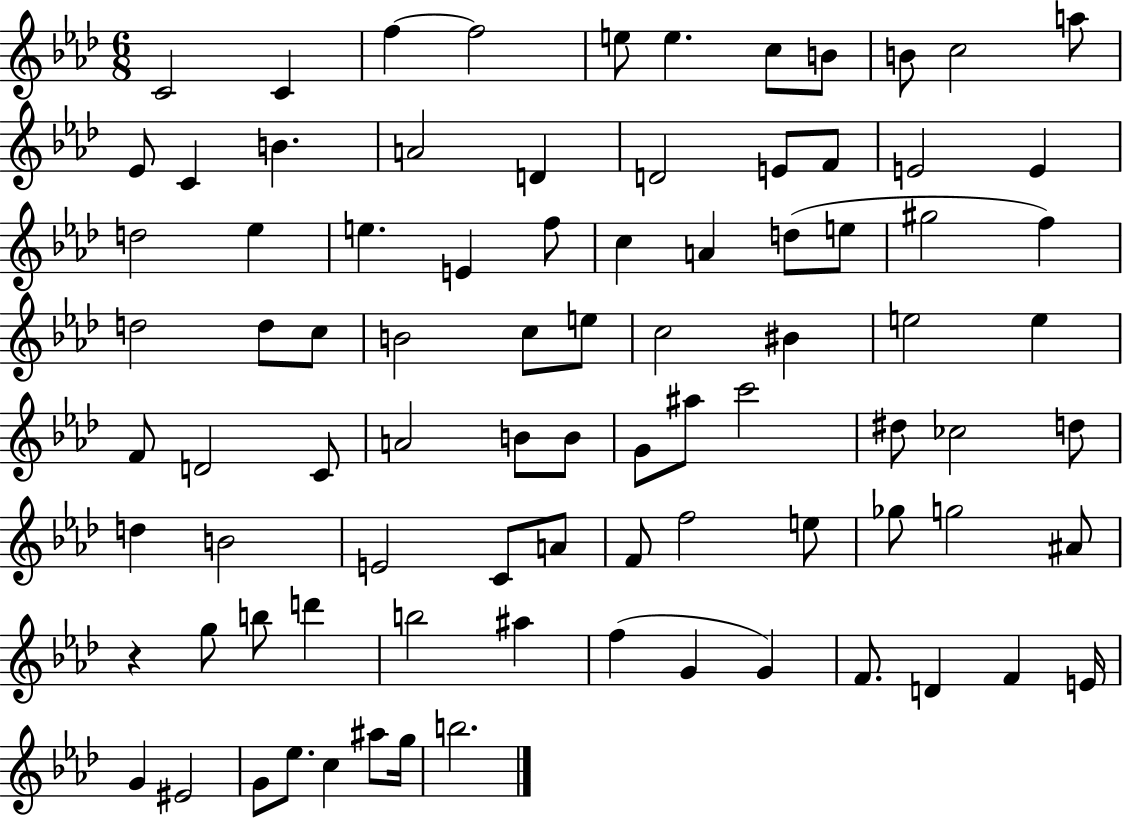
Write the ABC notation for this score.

X:1
T:
M:6/8
L:1/8
K:Ab
C4 C2 | f2- f4 | =e =e3 c =B | =B c4 =a |
E C2 =B3 | =A4 =D2 | =D4 =E F | =E4 =E2 |
=d4 e2 | =e3 =E2 f | c2 =A2 (=d =e | ^g4 f2) |
=d4 =d c | =B4 c =e | c4 ^B2 | =e4 =e2 |
F =D4 C | =A4 =B =B | G ^a c'4 | ^d _c4 =d |
=d2 =B4 | =E4 C =A | F f4 =e | _g =g4 ^A |
z2 g =b =d'2 | =b4 ^a2 | (f2 G2 G2) | F3/2 =D2 F2 =E/2 |
G2 ^E4 | G e3/2 c2 ^a g/2 | =b6 |]